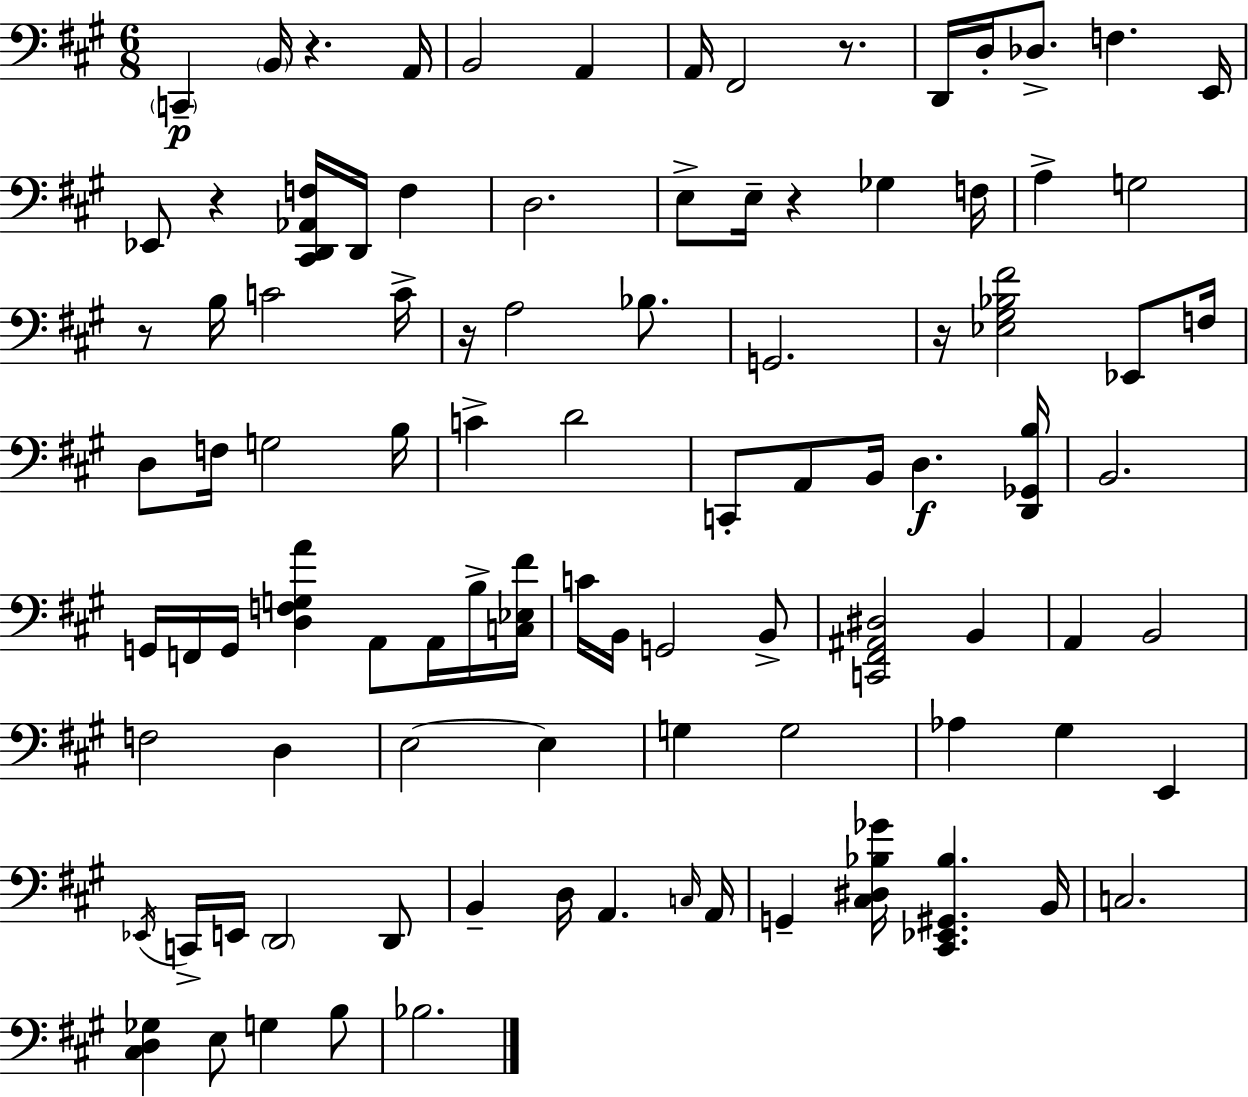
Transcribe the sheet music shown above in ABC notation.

X:1
T:
M:6/8
L:1/8
K:A clef=bass
!p!!tenuto!=C,,2 B,,/2 z3 A,,/2 | B,,4 A,,2 | A,,/2 F,,4 z3/2 | D,,/2 .D,/2 !accent!_D,3/2 =F,3 E,,/2 |
_E,, z2 [C,,D,,_A,,=F,]/2 D,,/2 =F,2 | D,6 | !accent!E, !tenuto!E,/2 z2 _G,2 =F,/2 | !accent!A,2 =G,4 |
z B,/2 =C4 !accent!=C/2 | z/2 A,4 _B,3/2 | =G,,6 | z/2 [_E,G,_B,F]4 _E,, =F,/2 |
D, =F,/2 =G,4 B,/2 | !accent!=C2 D4 | .=C,, A,, B,,/2 !f!D,3 [D,,_G,,B,]/2 | B,,6 |
=G,,/2 =F,,/2 =G,,/2 [D,=F,=G,A]2 A,, A,,/2 !accent!B,/2 [=C,_E,^F]/2 | =C/2 B,,/2 =G,,4 !accent!B,, | [=C,,F,,^A,,^D,]4 B,,2 | A,,2 B,,4 |
=F,4 D,2 | E,4- E,2 | =G,2 =G,4 | _A,2 G,2 E,,2 |
{/_E,,/2} !accent!=C,,/2 =E,,/2 D,,4 D,, | !tenuto!B,,2 D,/2 A,,3 {=C,/2} A,,/2 | !tenuto!=G,,2 [C,^D,_B,_G]/2 [C,,_E,,^G,,_B,]3 =B,,/2 | =C,6 |
[C,D,_G,]2 E, =G,2 B, | _B,6 |]